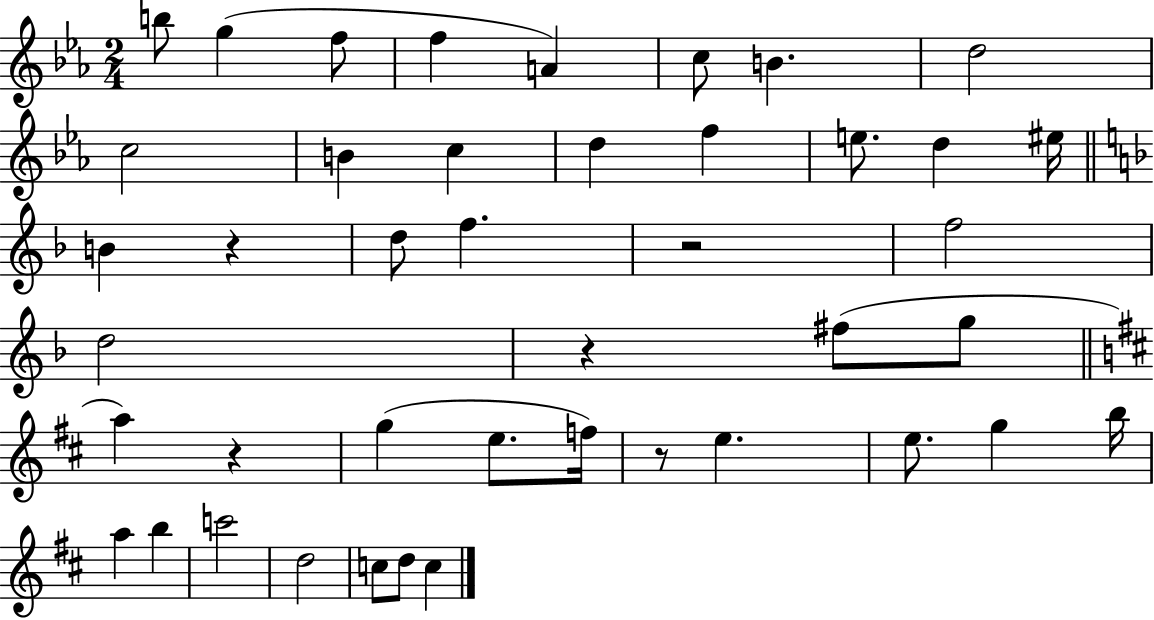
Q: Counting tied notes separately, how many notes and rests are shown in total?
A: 43